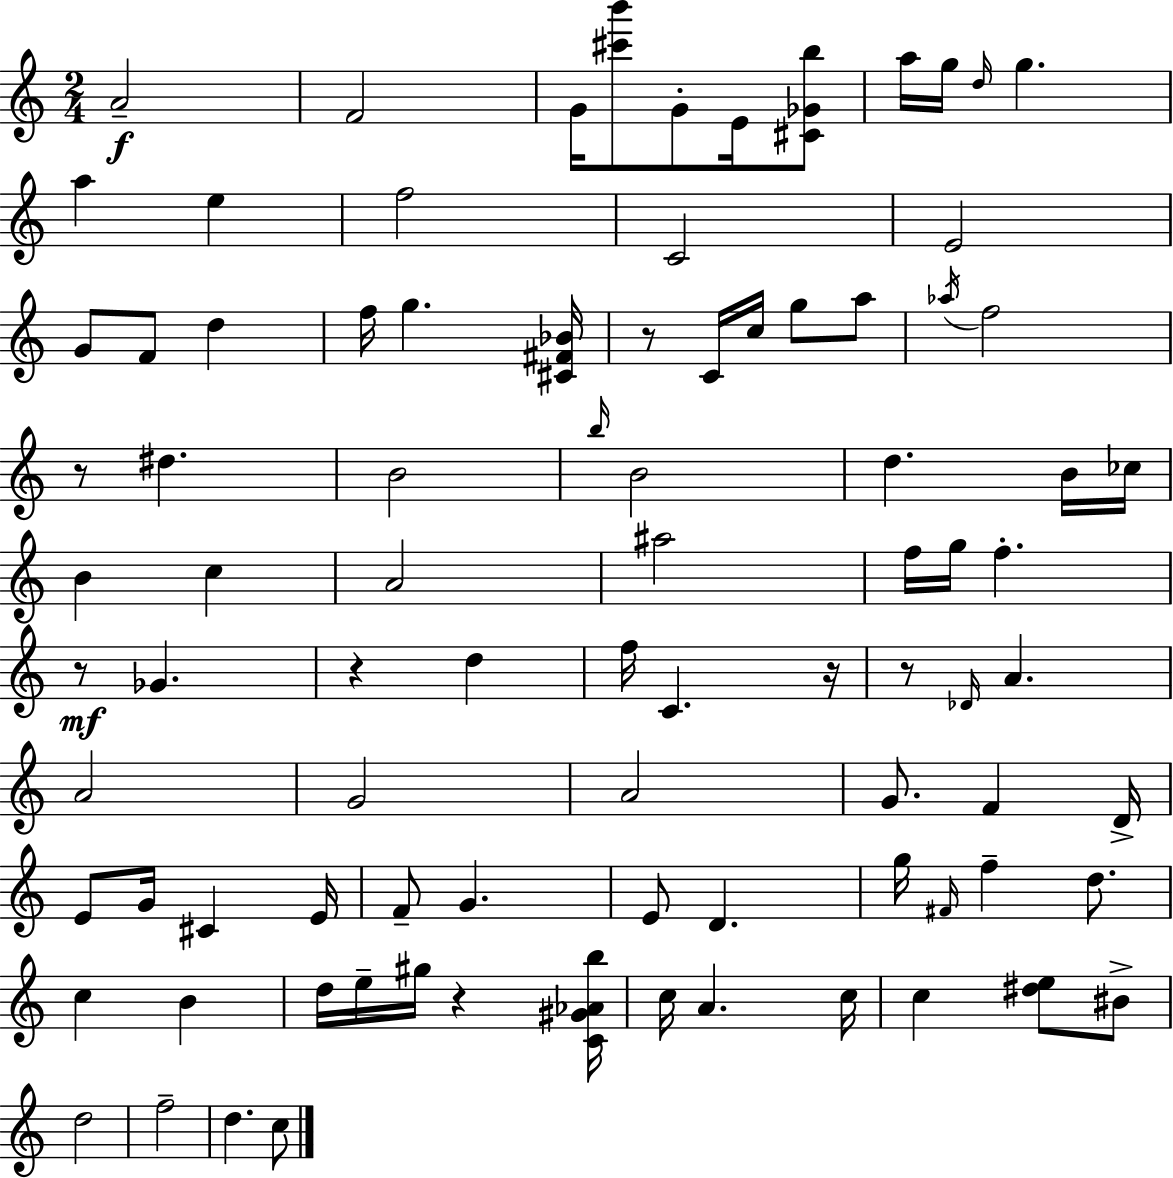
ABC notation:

X:1
T:
M:2/4
L:1/8
K:C
!f!!tenuto!A4 | F4 | G/2 [^c'b'] .G E/2 [^C_Gb] | a/2 g/2 {d/2} g3 |
a2 e2 | f4 | C4 | E4 |
G F d2 | f/2 g3 [^C^F_B]/2 | z C/2 c/2 g a | {/_a/2} f4 |
z ^d3 | B4 | {b/2} B4 | d3 B/2 _c/2 |
B2 c2 | A4 | ^a4 | f/2 g/2 .f3 |
!mf!z _G3 | z2 d2 | f/2 C3 z/2 | z {_D/2} A3 |
A4 | G4 | A4 | G3/2 F2 !accent!D/2 |
E G/2 ^C2 E/2 | !tenuto!F G3 | E D3 | g/2 {^F/2} !tenuto!=f2 d3/2 |
c2 B2 | d/2 !tenuto!e/2 ^g/2 z2 [C^G_Ab]/2 | c/2 A3 c/2 | c2 [^de] !accent!^B |
d4 | !tenuto!f4 | d3 c |]